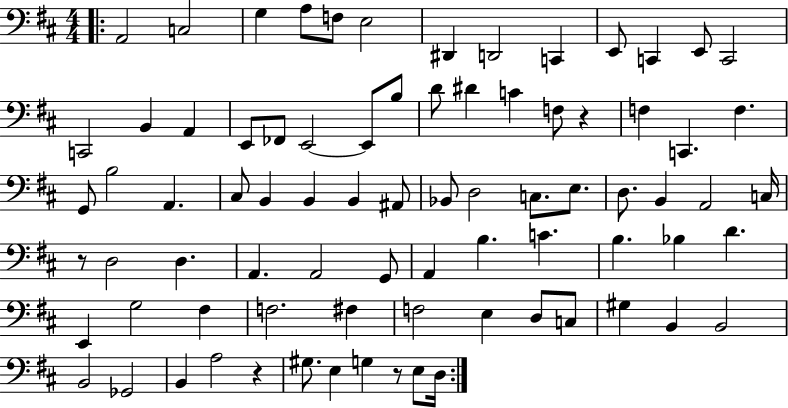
{
  \clef bass
  \numericTimeSignature
  \time 4/4
  \key d \major
  \repeat volta 2 { \bar ".|:" a,2 c2 | g4 a8 f8 e2 | dis,4 d,2 c,4 | e,8 c,4 e,8 c,2 | \break c,2 b,4 a,4 | e,8 fes,8 e,2~ e,8 b8 | d'8 dis'4 c'4 f8 r4 | f4 c,4. f4. | \break g,8 b2 a,4. | cis8 b,4 b,4 b,4 ais,8 | bes,8 d2 c8. e8. | d8. b,4 a,2 c16 | \break r8 d2 d4. | a,4. a,2 g,8 | a,4 b4. c'4. | b4. bes4 d'4. | \break e,4 g2 fis4 | f2. fis4 | f2 e4 d8 c8 | gis4 b,4 b,2 | \break b,2 ges,2 | b,4 a2 r4 | gis8. e4 g4 r8 e8 d16 | }
}